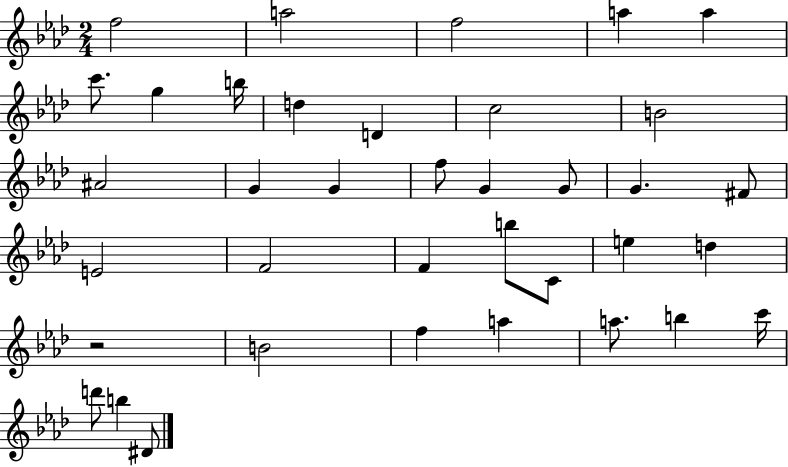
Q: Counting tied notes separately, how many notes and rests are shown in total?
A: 37